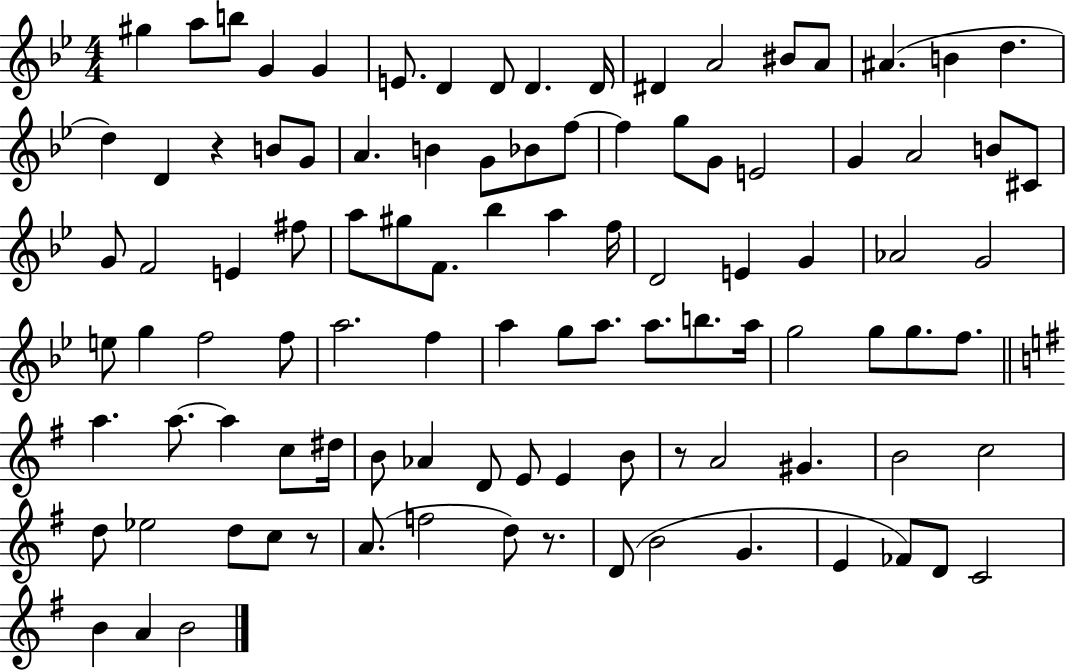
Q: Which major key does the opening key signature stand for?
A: Bb major